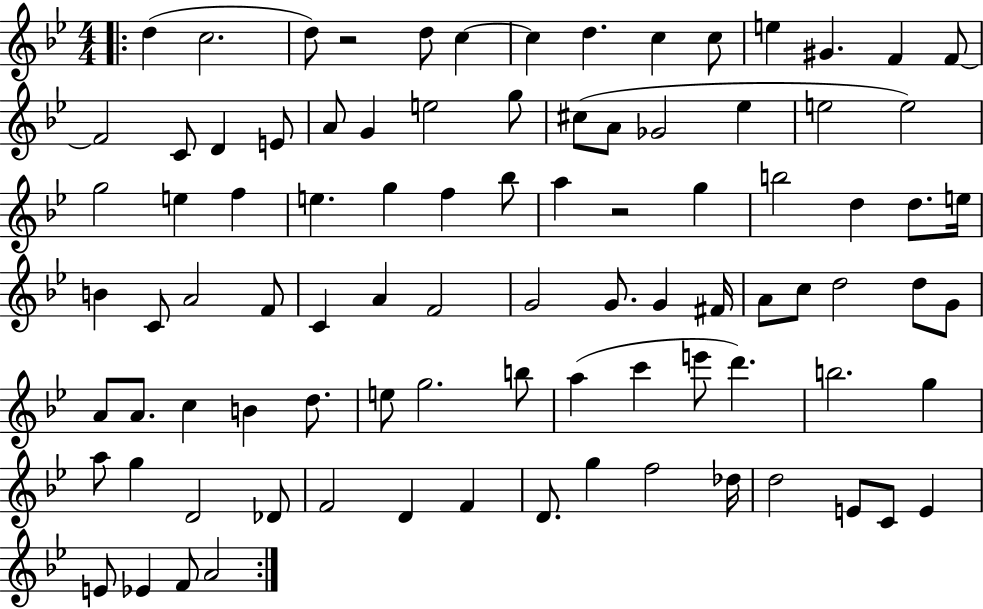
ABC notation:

X:1
T:
M:4/4
L:1/8
K:Bb
|: (d2 c6 | d) z4 d c2- | c2 d3 c2 c | =e2 ^G3 F2 F- |
F4 C D2 =E | A G2 =e4 g | (^c A _G4 e2 | =e4 =e4) |
g4 =e2 f2 | =e3 g2 f2 b | a2 z4 g2 | =b4 d2 d3/2 =e/2 |
=B2 C A4 F | C2 A2 F4 | G4 G3/2 G2 ^F/2 | A c d4 d G |
A A3/2 c2 =B2 d3/2 | =e g6 =b | (a2 c'2 =e' d'3) | =b6 g2 |
a g2 D4 _D | F4 D2 F2 | D3/2 g2 f4 _d/2 | d4 =E C =E2 |
=E _E2 F A4 :|